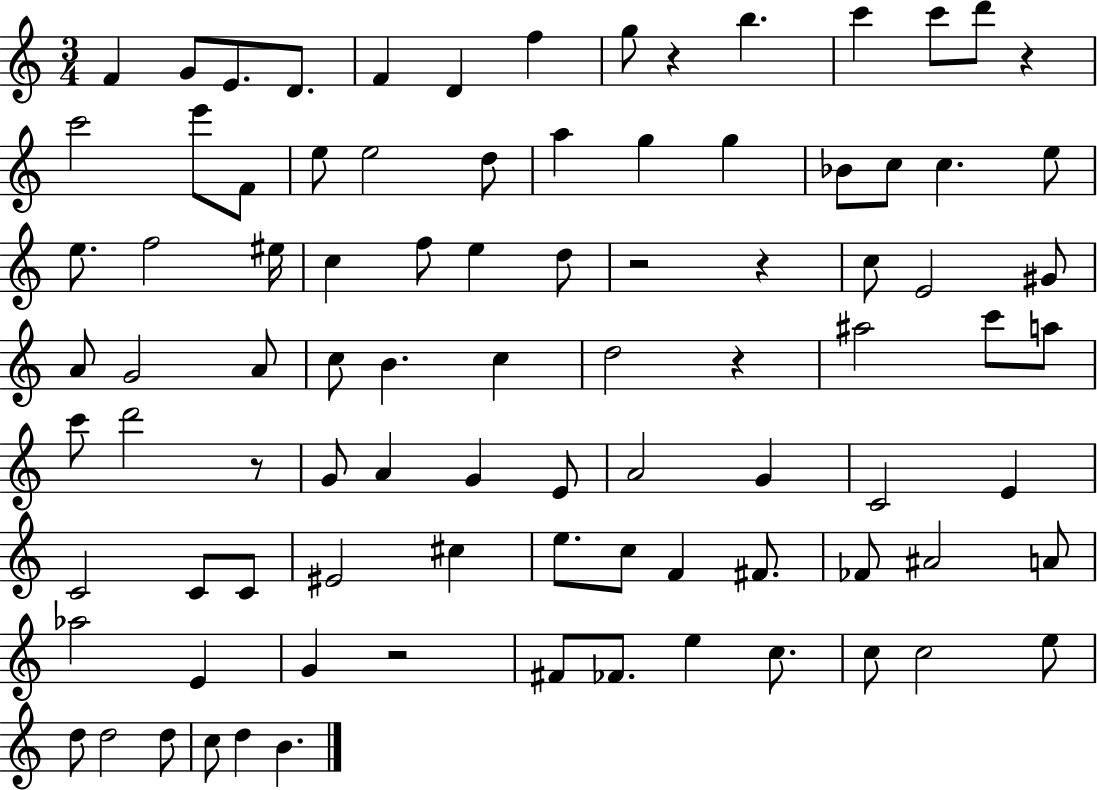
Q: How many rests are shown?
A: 7